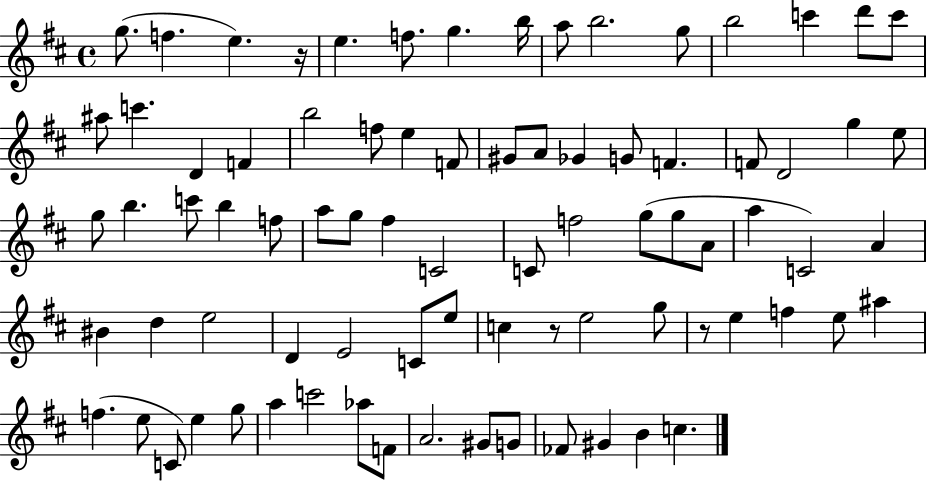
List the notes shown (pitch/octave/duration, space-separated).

G5/e. F5/q. E5/q. R/s E5/q. F5/e. G5/q. B5/s A5/e B5/h. G5/e B5/h C6/q D6/e C6/e A#5/e C6/q. D4/q F4/q B5/h F5/e E5/q F4/e G#4/e A4/e Gb4/q G4/e F4/q. F4/e D4/h G5/q E5/e G5/e B5/q. C6/e B5/q F5/e A5/e G5/e F#5/q C4/h C4/e F5/h G5/e G5/e A4/e A5/q C4/h A4/q B#4/q D5/q E5/h D4/q E4/h C4/e E5/e C5/q R/e E5/h G5/e R/e E5/q F5/q E5/e A#5/q F5/q. E5/e C4/e E5/q G5/e A5/q C6/h Ab5/e F4/e A4/h. G#4/e G4/e Fb4/e G#4/q B4/q C5/q.